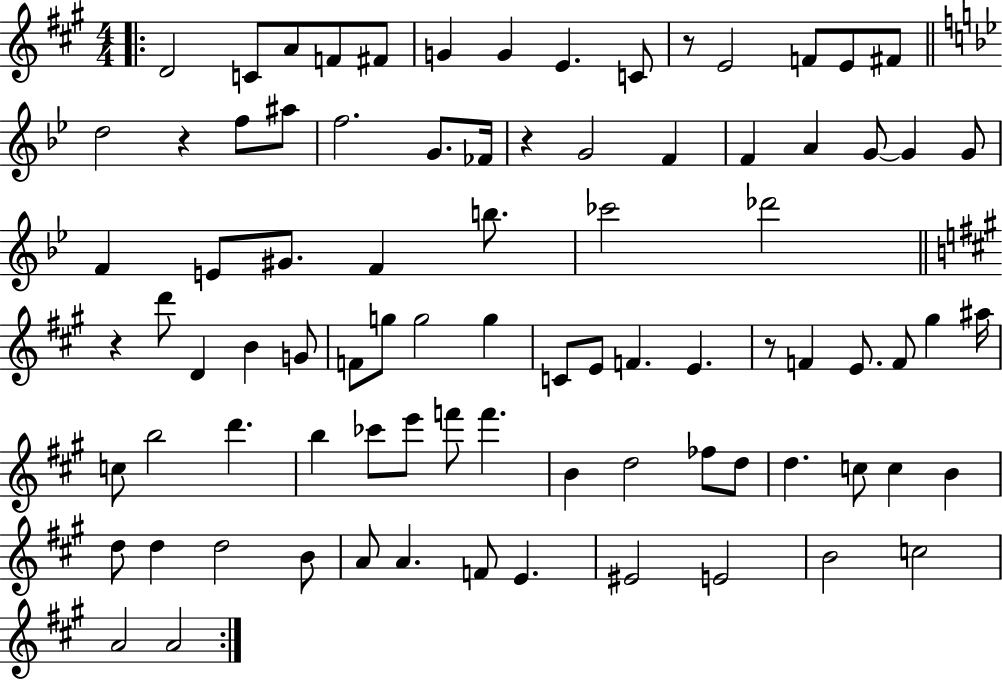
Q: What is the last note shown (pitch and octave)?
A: A4